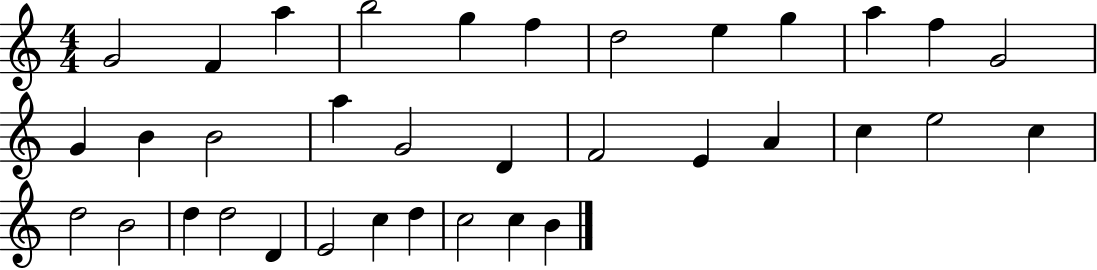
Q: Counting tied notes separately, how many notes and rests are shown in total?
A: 35